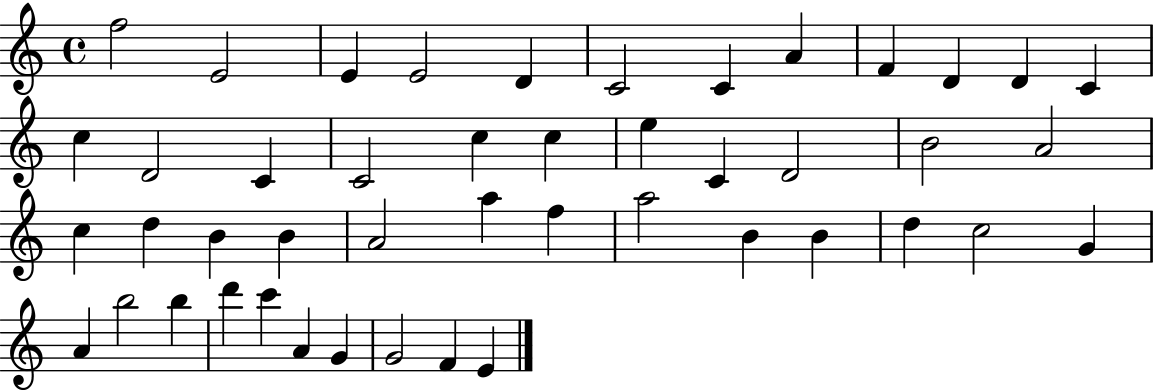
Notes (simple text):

F5/h E4/h E4/q E4/h D4/q C4/h C4/q A4/q F4/q D4/q D4/q C4/q C5/q D4/h C4/q C4/h C5/q C5/q E5/q C4/q D4/h B4/h A4/h C5/q D5/q B4/q B4/q A4/h A5/q F5/q A5/h B4/q B4/q D5/q C5/h G4/q A4/q B5/h B5/q D6/q C6/q A4/q G4/q G4/h F4/q E4/q